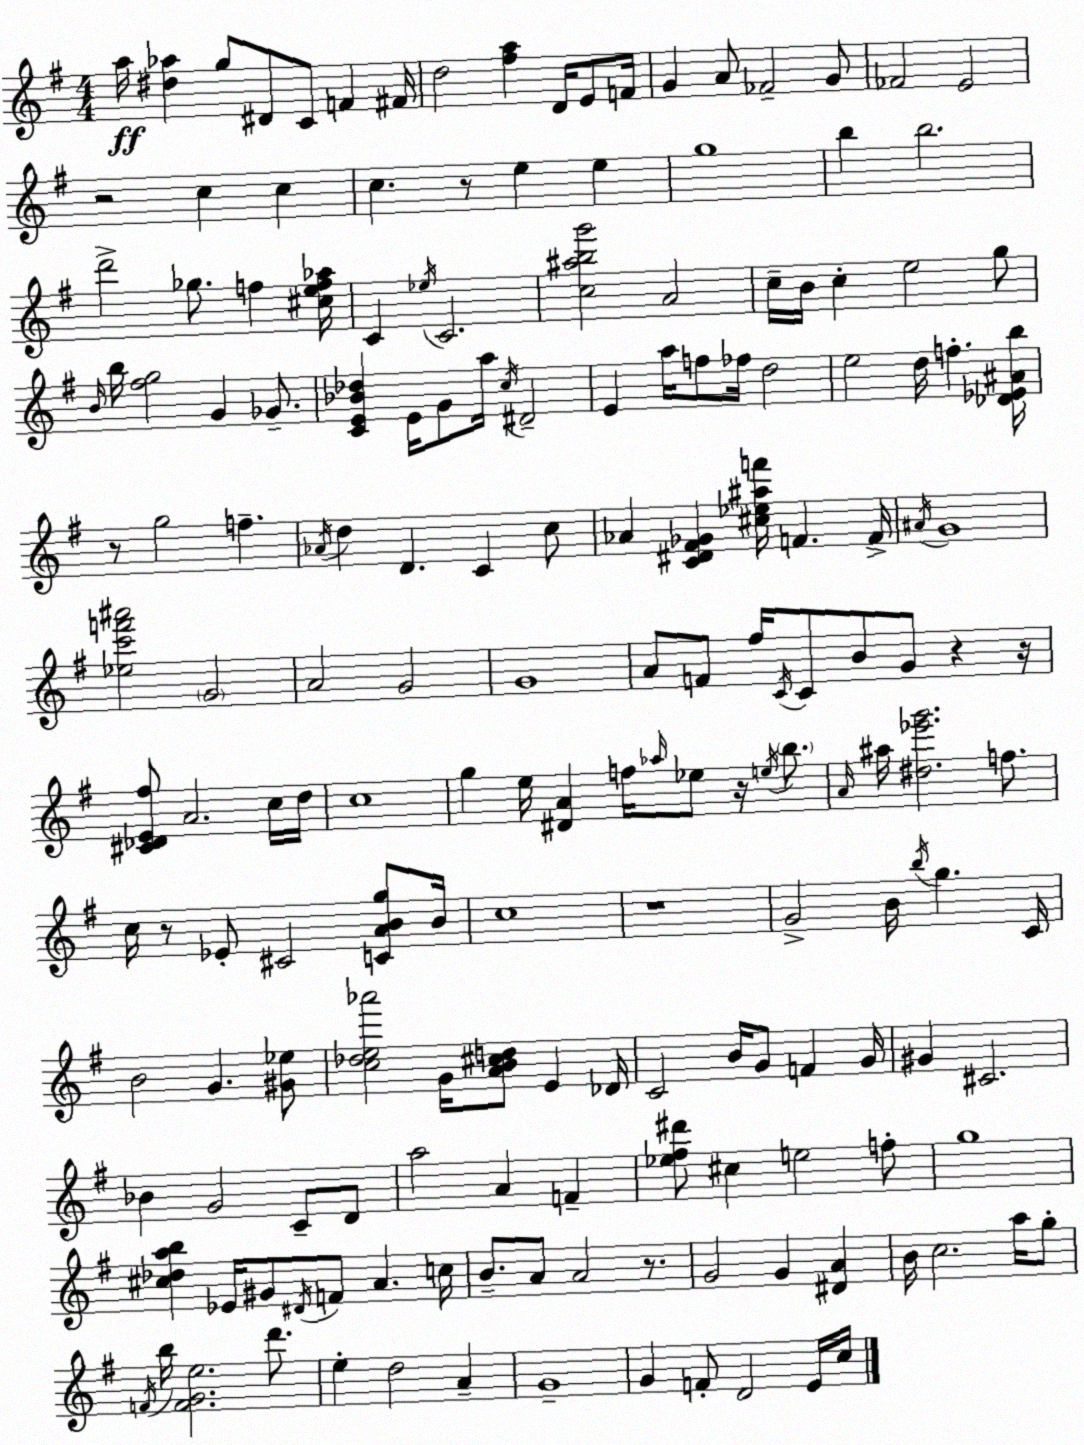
X:1
T:
M:4/4
L:1/8
K:Em
!ff!a/2 [^d_a]2 g ^D C =F2 ^F/2 | d4 [fa]2 D/2 E =F/2 | G2 A !tenuto!_F4 G | _F4 E4 |
z4 c2 c2 | c3 z e2 e2 | g8 | b2 b6 |
!accent!d'4 _g3/2 =f2 [^ce=f_a]/2 | C2 {/_e/2} C6 | [c^abg']4 =A4 | !tenuto!c/2 B/2 .c2 e4 g |
{B/2} b/2 [fg]4 G2 !tenuto!_G3/2 | [CE_B_d]2 E/2 G a/2 {/c/2} !tenuto!^D4 | E2 a/2 =f _f/2 d4 | e4 d/2 .=f3 [_D_E^Ab]/2 |
z g4 !tenuto!=f3 | {/_A/2} d2 D3 C2 c | _A2 [C^DF_G]2 [^c_e^a=f']/2 =F3 !accent!=F/2 | {/^A/2} G8 |
[_ec'=f'^a']4 G4 | A4 G4 | G8 | A =F ^f/2 {/C/2} C B G z2 z/2 |
[^C_DEf] A6 =c/2 =d/2 | c8 | g2 e/2 [^DA]2 =f/2 {_a/2} _e z/2 {/=e/2} b3/2 | {A/2} ^a/2 [^d_e'g']6 =f3/2 |
c/2 z ._E ^C4 [=CABg] B/2 | c8 | z8 | !accent!G4 B/2 {/b/2} g3 C/2 |
B4 G3 [^G_e] | [c_de_a']4 G/2 [=AB^c=d] E2 _D/2 | C4 B/2 G =F2 G/2 | ^G2 ^C6 |
_B2 G4 !tenuto!C D | a4 A2 !tenuto!=F2 | [_ef^d'] ^c2 =e4 .=f | g8 |
[^c_dab]2 _E/2 ^G {/^D/2} =F A3 =c/2 | !tenuto!B3/2 A A4 z3/2 | G4 G2 [^DA]2 | B/2 c6 a/2 .g |
{/=F/2} b/2 [=FGe]6 d'3/2 | .e2 d4 !tenuto!A2 | !tenuto!G8 | G2 .=F D4 E/2 c/2 |]